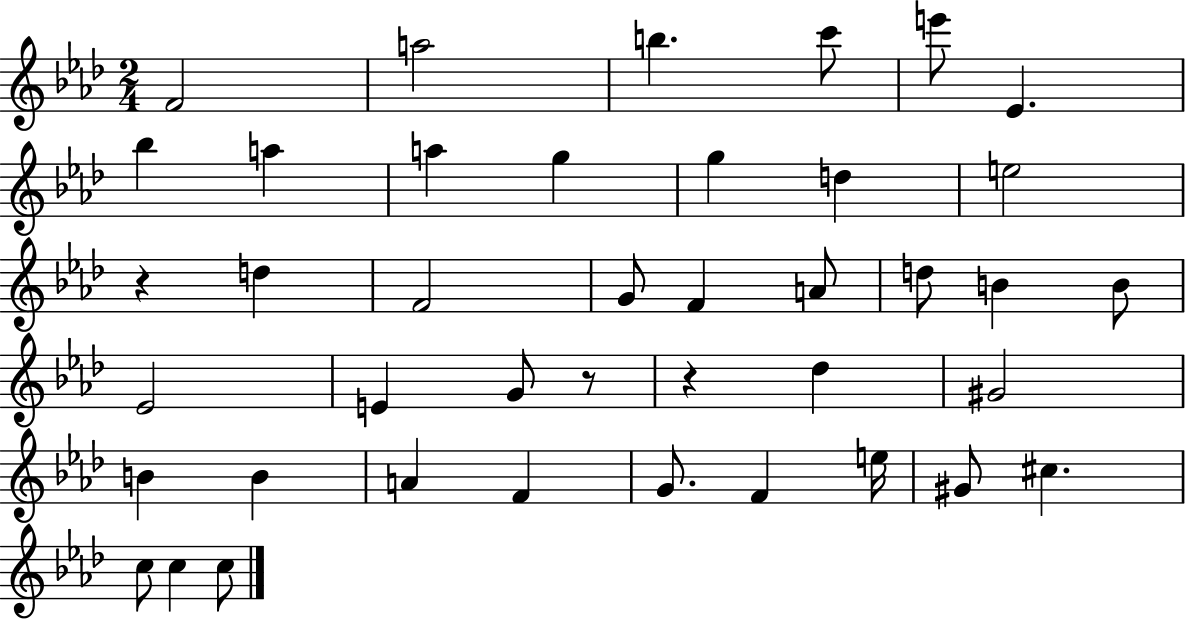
F4/h A5/h B5/q. C6/e E6/e Eb4/q. Bb5/q A5/q A5/q G5/q G5/q D5/q E5/h R/q D5/q F4/h G4/e F4/q A4/e D5/e B4/q B4/e Eb4/h E4/q G4/e R/e R/q Db5/q G#4/h B4/q B4/q A4/q F4/q G4/e. F4/q E5/s G#4/e C#5/q. C5/e C5/q C5/e